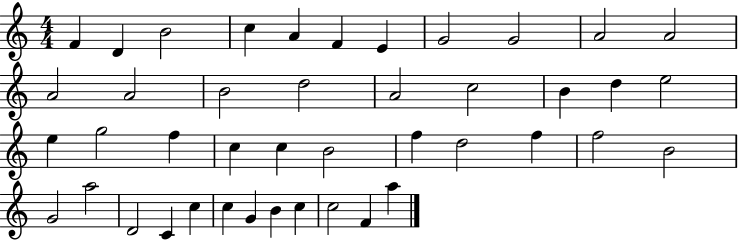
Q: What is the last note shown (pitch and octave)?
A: A5